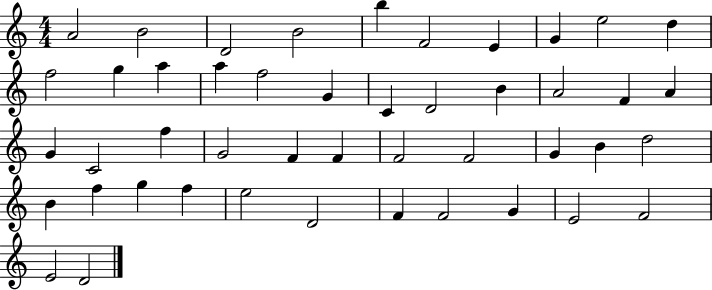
A4/h B4/h D4/h B4/h B5/q F4/h E4/q G4/q E5/h D5/q F5/h G5/q A5/q A5/q F5/h G4/q C4/q D4/h B4/q A4/h F4/q A4/q G4/q C4/h F5/q G4/h F4/q F4/q F4/h F4/h G4/q B4/q D5/h B4/q F5/q G5/q F5/q E5/h D4/h F4/q F4/h G4/q E4/h F4/h E4/h D4/h